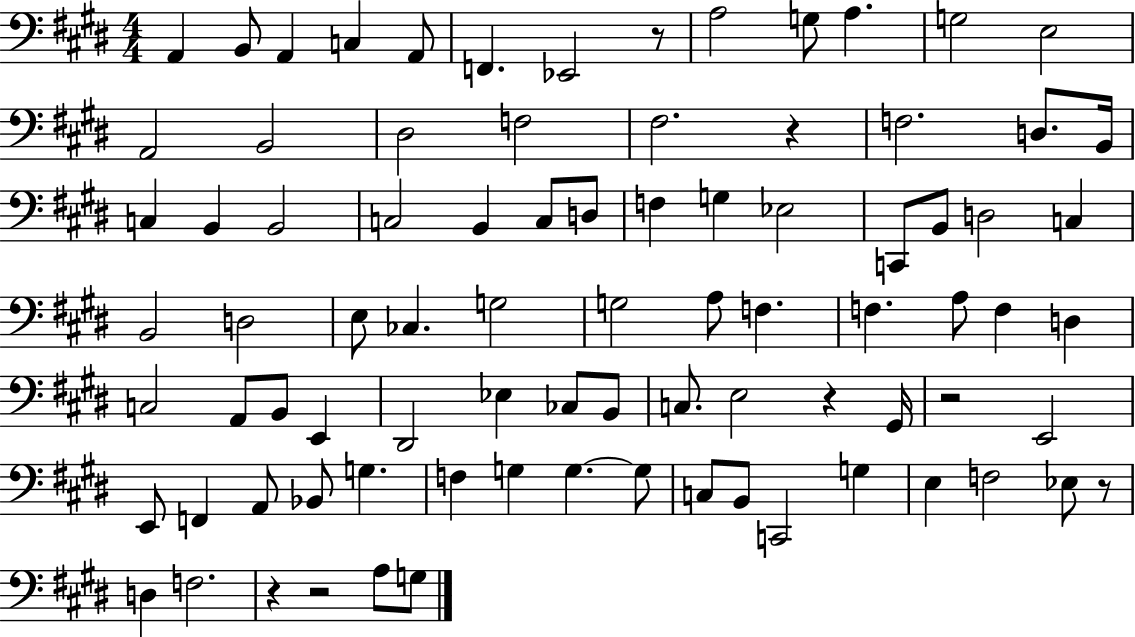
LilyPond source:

{
  \clef bass
  \numericTimeSignature
  \time 4/4
  \key e \major
  a,4 b,8 a,4 c4 a,8 | f,4. ees,2 r8 | a2 g8 a4. | g2 e2 | \break a,2 b,2 | dis2 f2 | fis2. r4 | f2. d8. b,16 | \break c4 b,4 b,2 | c2 b,4 c8 d8 | f4 g4 ees2 | c,8 b,8 d2 c4 | \break b,2 d2 | e8 ces4. g2 | g2 a8 f4. | f4. a8 f4 d4 | \break c2 a,8 b,8 e,4 | dis,2 ees4 ces8 b,8 | c8. e2 r4 gis,16 | r2 e,2 | \break e,8 f,4 a,8 bes,8 g4. | f4 g4 g4.~ g8 | c8 b,8 c,2 g4 | e4 f2 ees8 r8 | \break d4 f2. | r4 r2 a8 g8 | \bar "|."
}